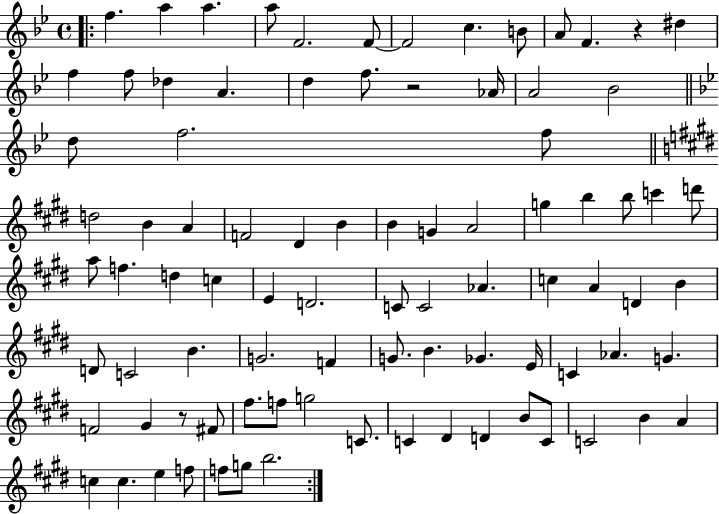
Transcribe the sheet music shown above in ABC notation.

X:1
T:
M:C
L:1/8
K:Bb
|: f3 a2 a3 | a F6 F- | F4 c3 =B | A F3 z2 ^d2 |
f2 f _d2 A3 | d2 f3/2 z4 _A/2 | A4 B4 ||
K:Bb
d f6 f ||
K:E
=d4 B2 A2 | =F4 D2 B2 | B2 =G2 A4 | =g2 b2 b =c'2 =d' |
a =f3 =d2 =c2 | E2 =D6 | =C =C4 _A3 | =c2 A2 =D2 B2 |
=D =C4 B3 | =G6 =F2 | =G3/2 B3 _G3 E/2 | =C2 _A3 =G3 |
=F4 G2 z ^F | f3/2 =f =g4 =C3/2 | =C2 D2 =D2 B =C | =C4 B2 A2 |
=c2 =c3 e2 =f | =f =g b6 :|